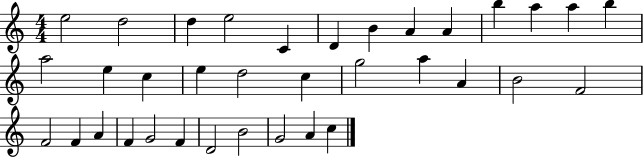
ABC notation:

X:1
T:
M:4/4
L:1/8
K:C
e4 d4 | d2 e4 C2 | D2 B2 A2 A2 | b2 a2 a2 b2 |
a4 e2 c2 | e2 d4 c2 | g4 a2 A2 | B4 F4 |
F4 F2 A2 | F2 G4 F2 | D4 B4 | G4 A2 c2 |]